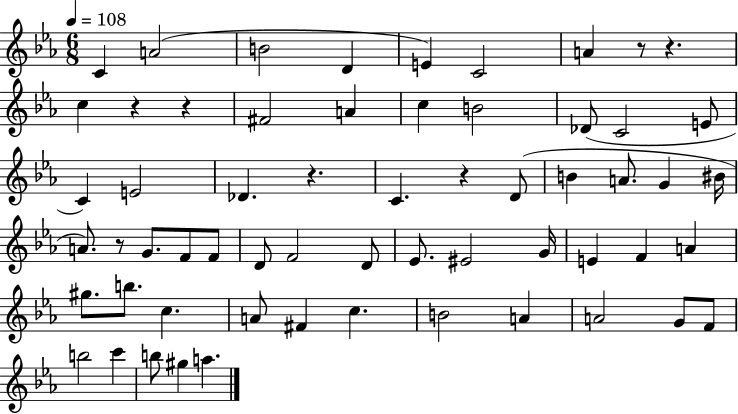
X:1
T:
M:6/8
L:1/8
Q:1/4=108
K:Eb
C2 (=A4 | =B4 D2 | =E2) C4 | =A2 z z3 |
c2 z2 z2 | ^F4 =A2 | c2 =B4 | (_D C4 =E |
C2) =E4 | _D3 z3 | C3 z2 (D | =B2 =A3/2 G2 ^B/2 |
=A3/2) z G3/2 F F | D F4 D | E3/2 ^E4 G/2 | =E2 F2 =A2 |
^g3/2 =b3/2 c3 | =A ^F2 c3 | =B4 =A2 | =A4 G F |
=b4 c'2 | =b ^g2 =a3 |]